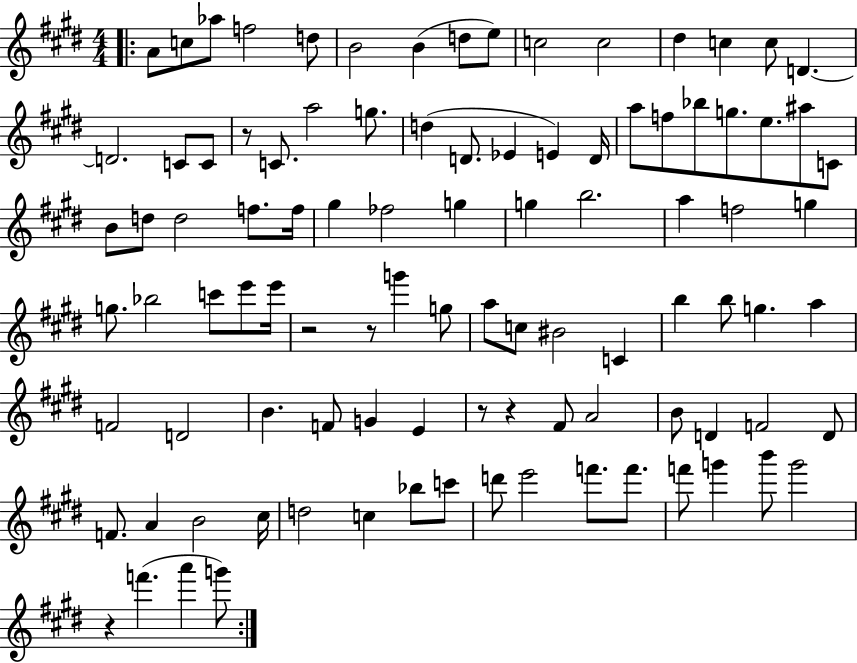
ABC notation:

X:1
T:
M:4/4
L:1/8
K:E
|: A =c _a =f4 =d | B4 (B2 =d e) | =c4 =c4 | d2 =c2 =c =D3- |
=D6 =C =C | z =C3/2 a4 =g3/2 | (=d2 =D3/2 _E2 =E2) =D/2 | a =f _b =g3/2 e3/2 ^a =C |
B =d =d4 =f3/2 =f/2 | g2 _f4 =g2 | =g2 b6 | a2 =f4 =g2 |
=g3/2 _b4 =c' e' e'/2 | z4 z =g'2 =g | a =c ^B4 =C2 | b2 b =g3 a2 |
=F4 =D4 | B3 =F =G2 E2 | z z2 F A4 | B =D2 =F4 =D |
=F3/2 A2 B4 c/2 | =d4 =c2 _b =c' | =d' e'4 =f'3/2 =f'3/2 | =f' =g'2 b' =g'4 |
z2 (=f'3 a'2 =g') :|